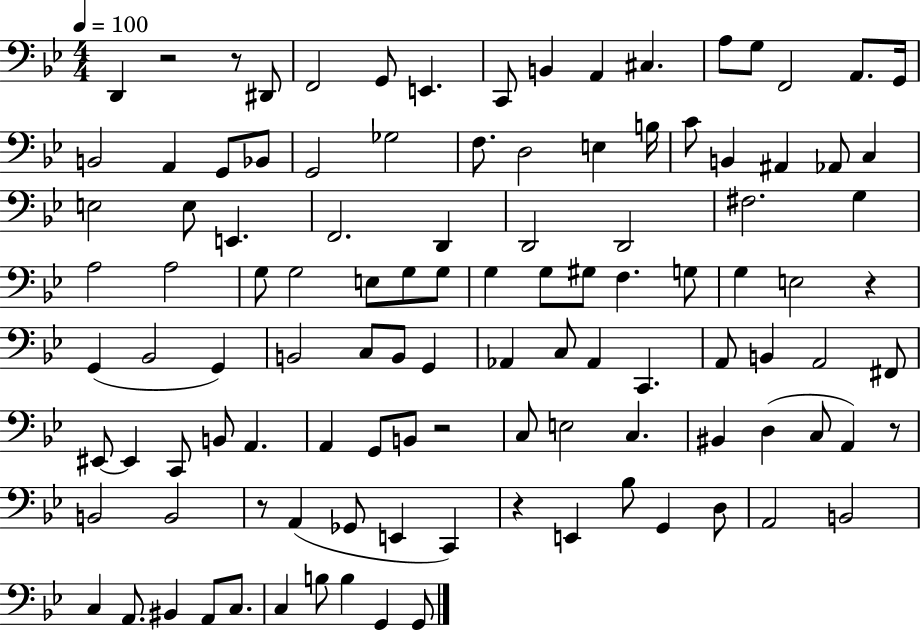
{
  \clef bass
  \numericTimeSignature
  \time 4/4
  \key bes \major
  \tempo 4 = 100
  d,4 r2 r8 dis,8 | f,2 g,8 e,4. | c,8 b,4 a,4 cis4. | a8 g8 f,2 a,8. g,16 | \break b,2 a,4 g,8 bes,8 | g,2 ges2 | f8. d2 e4 b16 | c'8 b,4 ais,4 aes,8 c4 | \break e2 e8 e,4. | f,2. d,4 | d,2 d,2 | fis2. g4 | \break a2 a2 | g8 g2 e8 g8 g8 | g4 g8 gis8 f4. g8 | g4 e2 r4 | \break g,4( bes,2 g,4) | b,2 c8 b,8 g,4 | aes,4 c8 aes,4 c,4. | a,8 b,4 a,2 fis,8 | \break eis,8~ eis,4 c,8 b,8 a,4. | a,4 g,8 b,8 r2 | c8 e2 c4. | bis,4 d4( c8 a,4) r8 | \break b,2 b,2 | r8 a,4( ges,8 e,4 c,4) | r4 e,4 bes8 g,4 d8 | a,2 b,2 | \break c4 a,8. bis,4 a,8 c8. | c4 b8 b4 g,4 g,8 | \bar "|."
}